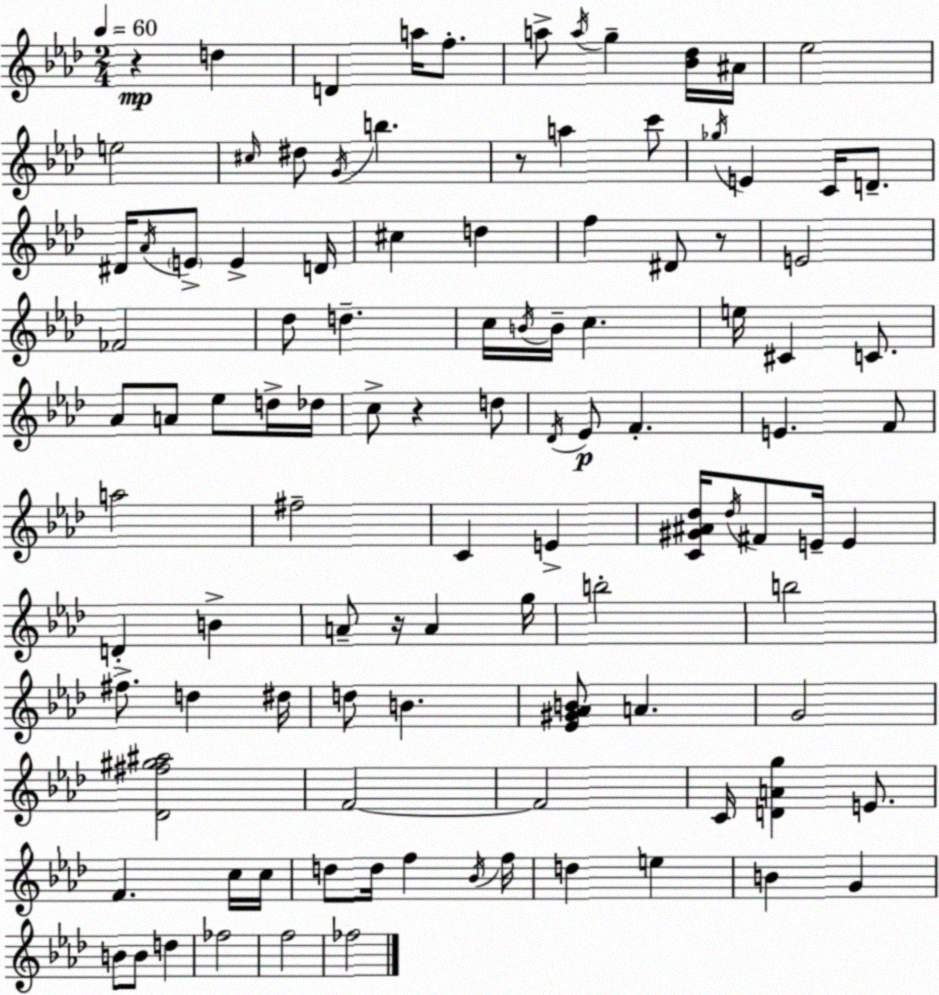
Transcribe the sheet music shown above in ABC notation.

X:1
T:
M:2/4
L:1/8
Q:1/4=60
K:Ab
!mp!z2 =d2 | =D2 =a/2 .f3/2 | !accent!=a {/=a/2} !tenuto!g2 [Bd]/2 ^A/2 | e4 |
=e4 | {^c/2} ^d {/G/2} =b3 | z =a2 c' | {/_g/2} =E2 C/2 !tenuto!=D3/2 |
^D/2 {/A/2} !accent!=E !accent!=E2 =D/2 | ^c2 =d2 | f2 ^D z | =E4 |
_F4 | d !tenuto!=d3 | c/2 {/=B/2} !tenuto!=B/2 c3 | =e/2 ^C2 =C3/2 |
A =A e !accent!=d/2 _d/2 | !accent!c z2 =d | {/D/2} !p!E .F3 | =E3 F |
=a4 | !tenuto!^f4 | C2 !accent!=E2 | [C^G^Ad]/2 {/d/2} ^F !tenuto!=E/2 =E2 |
.=D2 !accent!=B2 | !tenuto!=A z/2 =A2 g/2 | .=b4 | =b4 |
!accent!^f3/2 =d2 ^d/2 | =d =B3 | [E^GA=B] =A3 | G4 |
[D^f^g^a]4 | F4- | F4 | C/2 [=D=Ag]2 =E3/2 |
F3 c/2 c/2 | =d =d/2 f2 {/B/2} f/2 | =d2 =e2 | =B2 G2 |
=B =B =d2 | _f4 | f4 | _f4 |]